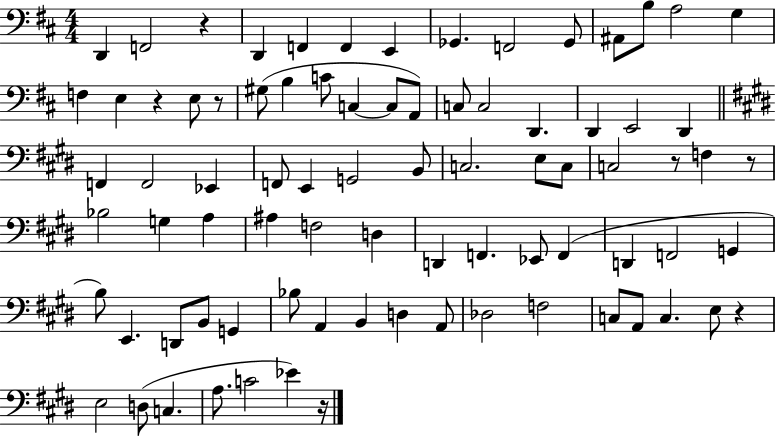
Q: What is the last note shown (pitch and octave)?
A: Eb4